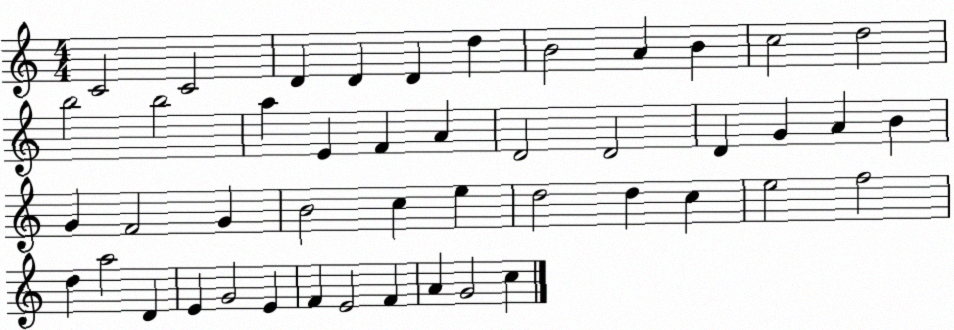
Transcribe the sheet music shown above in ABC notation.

X:1
T:
M:4/4
L:1/8
K:C
C4 C4 | D2 D2 D2 d2 | B4 A2 B2 | c4 d4 |
b4 b4 | a2 E2 F2 A2 | D4 D4 | D2 G2 A2 B2 |
G2 F4 G2 | B4 c2 e2 | d4 d2 c2 | e4 f4 |
d2 a4 D2 | E2 G4 E2 | F2 E4 F2 | A2 G4 c2 |]